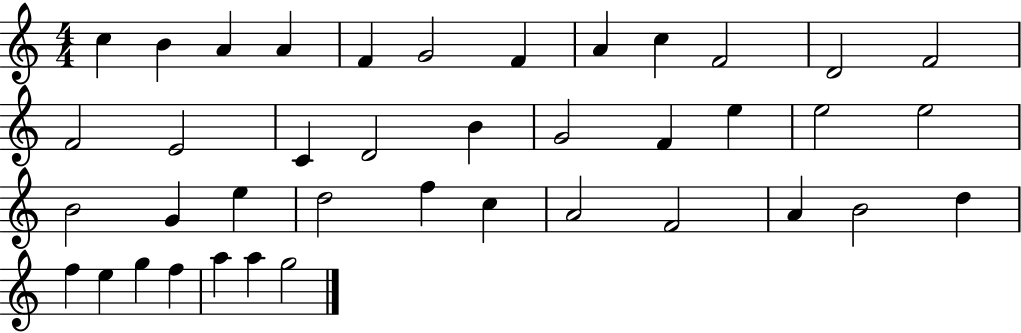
{
  \clef treble
  \numericTimeSignature
  \time 4/4
  \key c \major
  c''4 b'4 a'4 a'4 | f'4 g'2 f'4 | a'4 c''4 f'2 | d'2 f'2 | \break f'2 e'2 | c'4 d'2 b'4 | g'2 f'4 e''4 | e''2 e''2 | \break b'2 g'4 e''4 | d''2 f''4 c''4 | a'2 f'2 | a'4 b'2 d''4 | \break f''4 e''4 g''4 f''4 | a''4 a''4 g''2 | \bar "|."
}